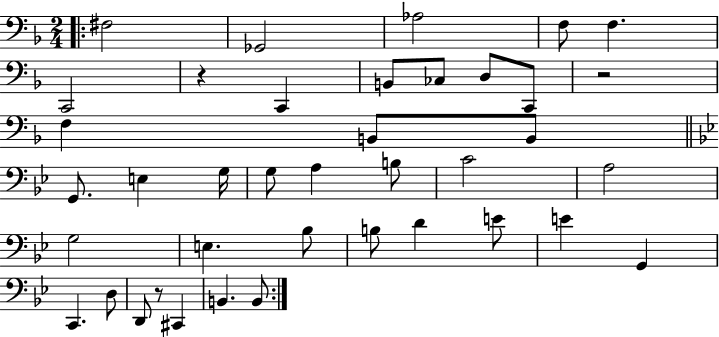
F#3/h Gb2/h Ab3/h F3/e F3/q. C2/h R/q C2/q B2/e Cb3/e D3/e C2/e R/h F3/q B2/e B2/e G2/e. E3/q G3/s G3/e A3/q B3/e C4/h A3/h G3/h E3/q. Bb3/e B3/e D4/q E4/e E4/q G2/q C2/q. D3/e D2/e R/e C#2/q B2/q. B2/e